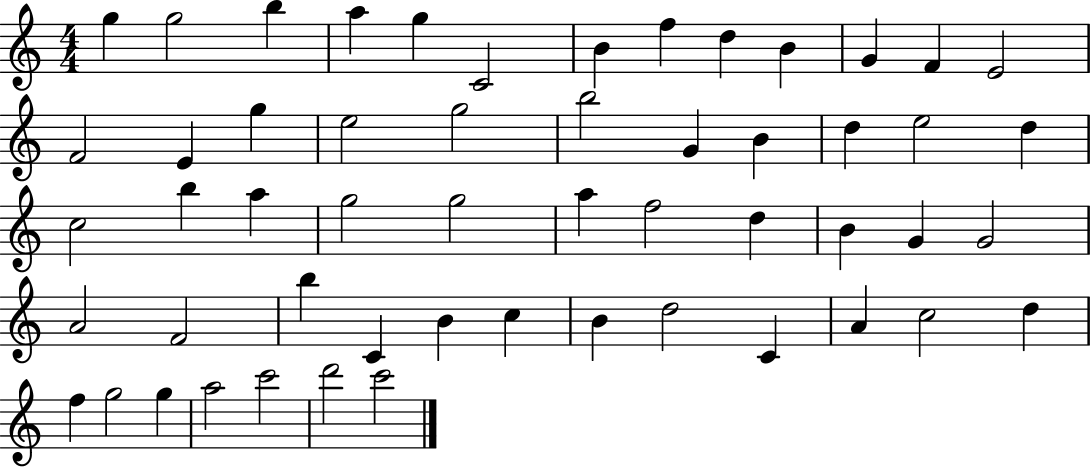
{
  \clef treble
  \numericTimeSignature
  \time 4/4
  \key c \major
  g''4 g''2 b''4 | a''4 g''4 c'2 | b'4 f''4 d''4 b'4 | g'4 f'4 e'2 | \break f'2 e'4 g''4 | e''2 g''2 | b''2 g'4 b'4 | d''4 e''2 d''4 | \break c''2 b''4 a''4 | g''2 g''2 | a''4 f''2 d''4 | b'4 g'4 g'2 | \break a'2 f'2 | b''4 c'4 b'4 c''4 | b'4 d''2 c'4 | a'4 c''2 d''4 | \break f''4 g''2 g''4 | a''2 c'''2 | d'''2 c'''2 | \bar "|."
}